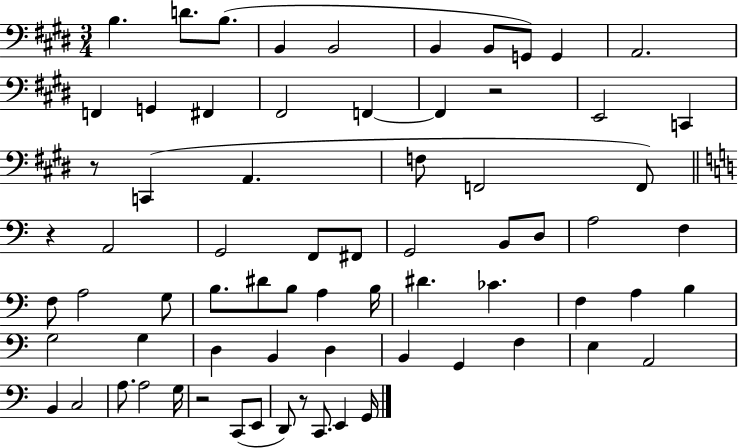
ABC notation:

X:1
T:
M:3/4
L:1/8
K:E clef=bass
B,3 =D3/2 (B,3/2 | B,,2 B,,4 | B,,2 B,, =G,,) =G,,2 | A,,6 |
=F,,2 =G,,2 ^F,,2 | F,,4 =F,,2- | =F,,2 z4 | E,,4 =C,,2 |
z (=C,,2 A,,3 | =F, =F,,4 =F,,) ||
K:Am clef=bass
z2 A,,4 | G,,4 F,, ^F,, | G,,4 B,, D, | A,4 F,2 |
F, A,4 G, | B,3/2 ^D B, A,2 B,/2 | ^D3 _C3 | F,2 A,2 B,2 |
G,4 G,2 | D,2 B,,2 D,2 | B,,2 G,,2 F,2 | E,2 A,,4 |
B,,2 C,4 | A,3/2 A,4 G,/2 | z4 (C,, E,, | D,,) z C,,3/2 E,,2 G,,/2 |]